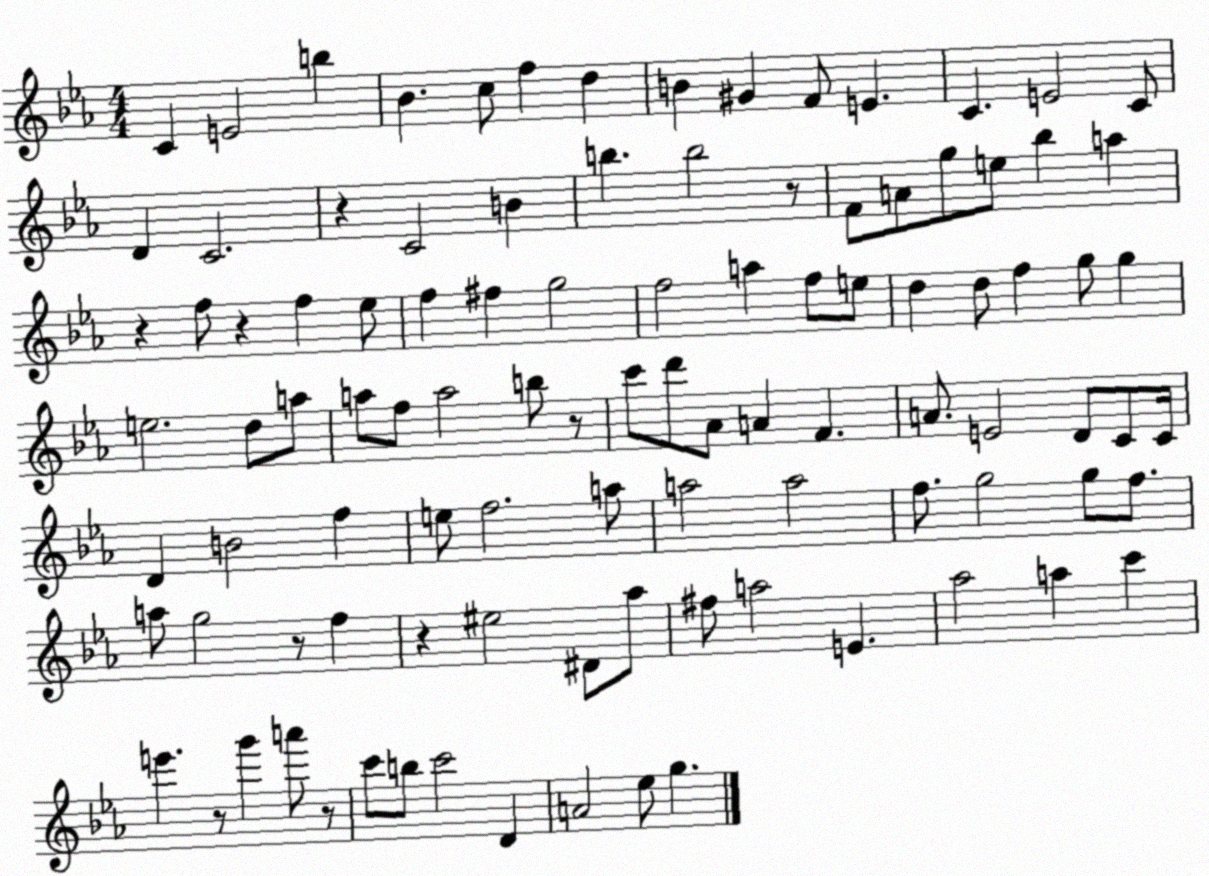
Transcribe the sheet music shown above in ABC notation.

X:1
T:
M:4/4
L:1/8
K:Eb
C2 =E4 =b2 | B3 c f2 d2 | =B2 ^G2 F =E3 | C3 =E4 C |
D2 C6 | z2 C4 =B2 | =b3 =b4 z | F =A g =e b2 =a2 |
z2 f z2 f2 e | f2 ^f2 g4 | f4 =a2 f =e | d2 d f2 g g2 |
=e6 d =a | =a f =a4 =b z | c' d' A =A2 F3 | =A3/2 =E4 D C C/2 |
D2 =B4 f2 | =e f6 =a | =a4 =a4 | f3/2 g4 g f3/2 |
=a g4 z f2 | z2 ^e4 ^D a | ^f =a4 =E3 | a4 =a2 c'2 |
=e'3 z g'2 =a' z | c' =b c'4 D2 | =A4 e g3 |]